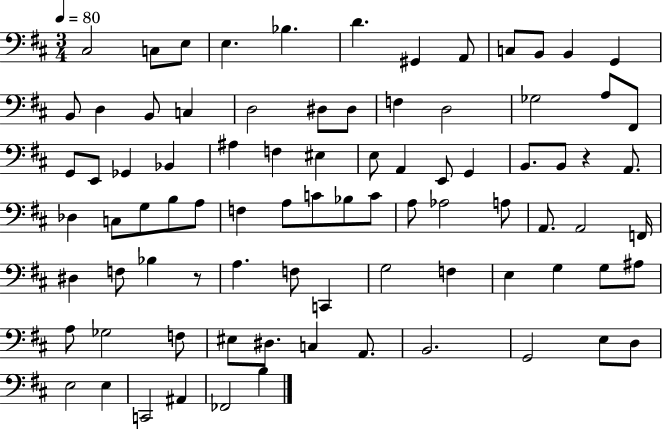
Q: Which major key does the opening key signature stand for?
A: D major